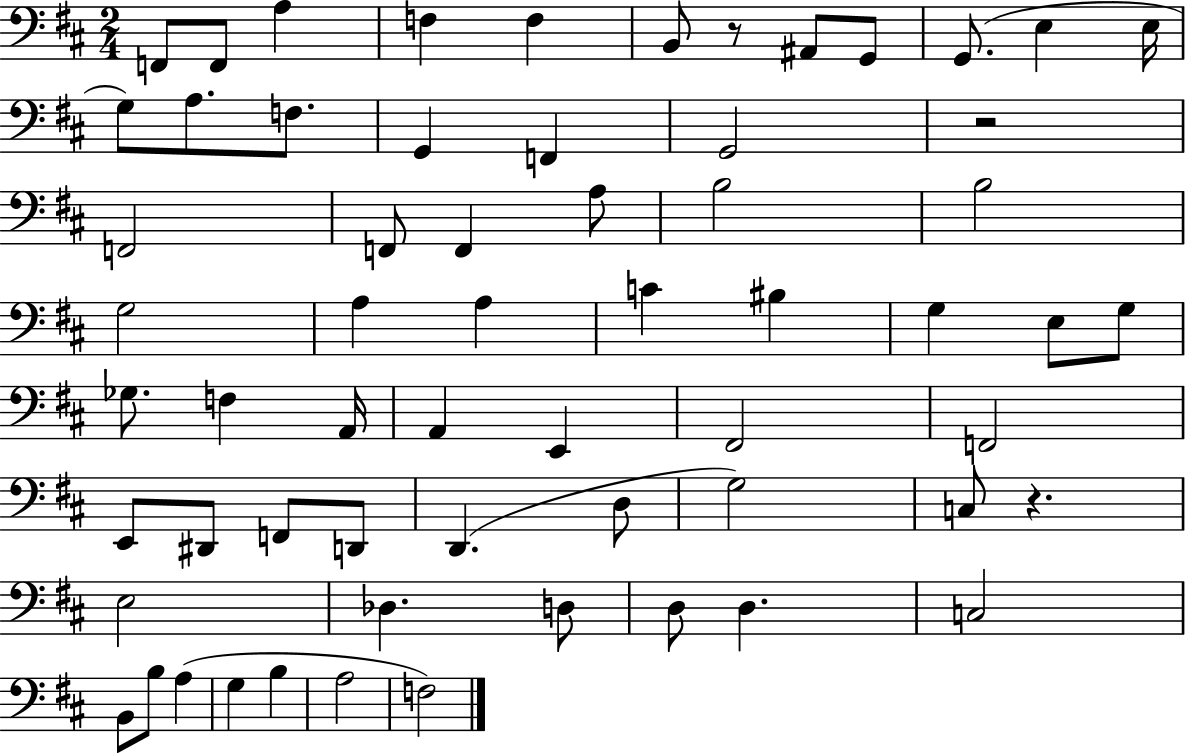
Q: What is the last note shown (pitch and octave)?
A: F3